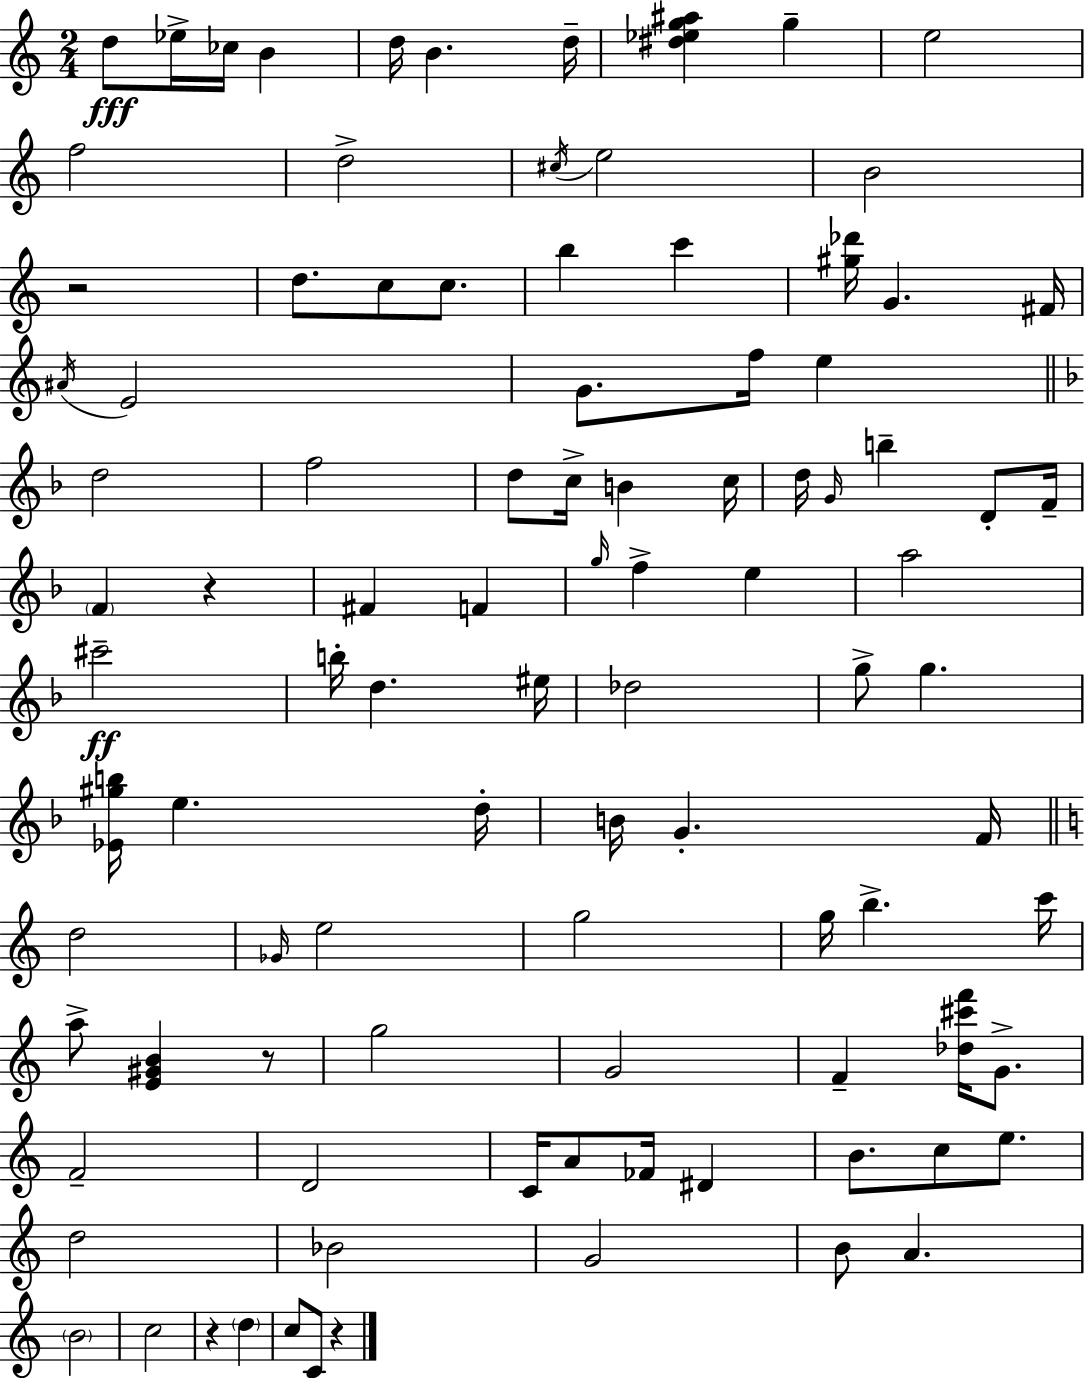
{
  \clef treble
  \numericTimeSignature
  \time 2/4
  \key a \minor
  d''8\fff ees''16-> ces''16 b'4 | d''16 b'4. d''16-- | <dis'' ees'' g'' ais''>4 g''4-- | e''2 | \break f''2 | d''2-> | \acciaccatura { cis''16 } e''2 | b'2 | \break r2 | d''8. c''8 c''8. | b''4 c'''4 | <gis'' des'''>16 g'4. fis'16 | \break \acciaccatura { ais'16 } e'2 | g'8. f''16 e''4 | \bar "||" \break \key d \minor d''2 | f''2 | d''8 c''16-> b'4 c''16 | d''16 \grace { g'16 } b''4-- d'8-. f'16-- | \break \parenthesize f'4 r4 | fis'4 f'4 | \grace { g''16 } f''4-> e''4 | a''2 | \break cis'''2--\ff | b''16-. d''4. eis''16 | des''2 | g''8-> g''4. | \break <ees' gis'' b''>16 e''4. d''16-. | b'16 g'4.-. f'16 | \bar "||" \break \key a \minor d''2 | \grace { ges'16 } e''2 | g''2 | g''16 b''4.-> c'''16 | \break a''8-> <e' gis' b'>4 r8 | g''2 | g'2 | f'4-- <des'' cis''' f'''>16 g'8.-> | \break f'2-- | d'2 | c'16 a'8 fes'16 dis'4 | b'8. c''8 e''8. | \break d''2 | bes'2 | g'2 | b'8 a'4. | \break \parenthesize b'2 | c''2 | r4 \parenthesize d''4 | c''8 c'8 r4 | \break \bar "|."
}